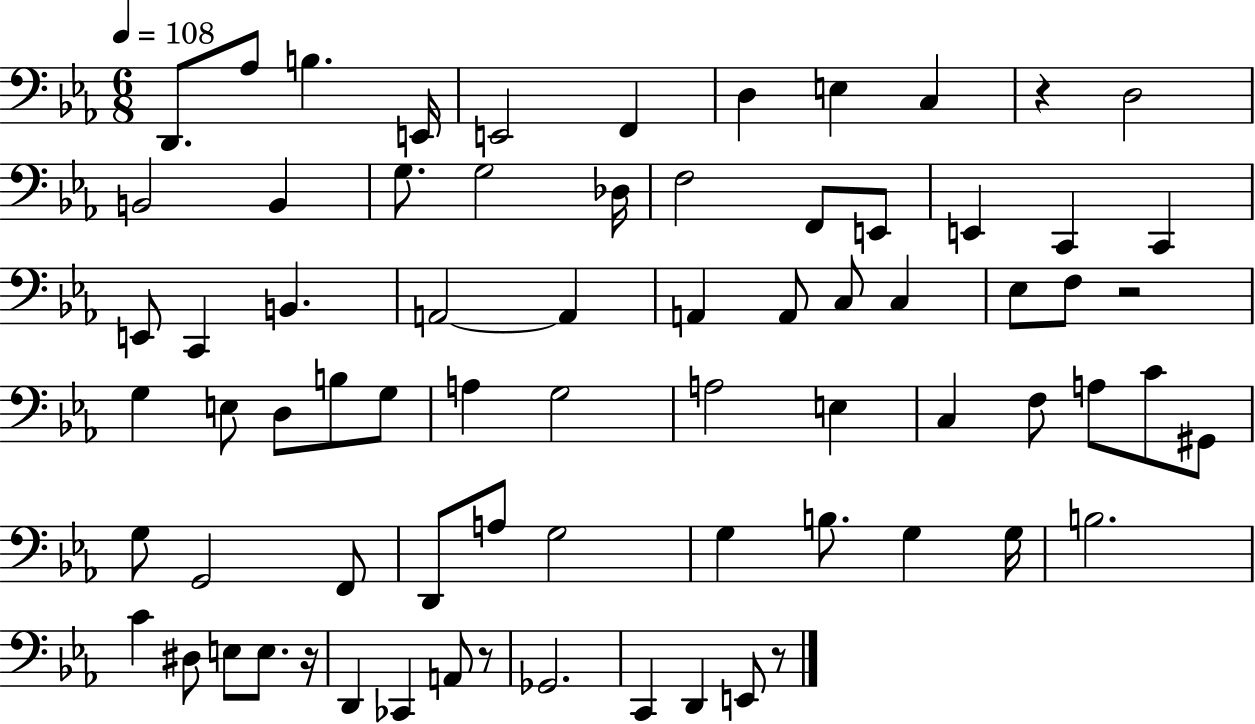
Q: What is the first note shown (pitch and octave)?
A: D2